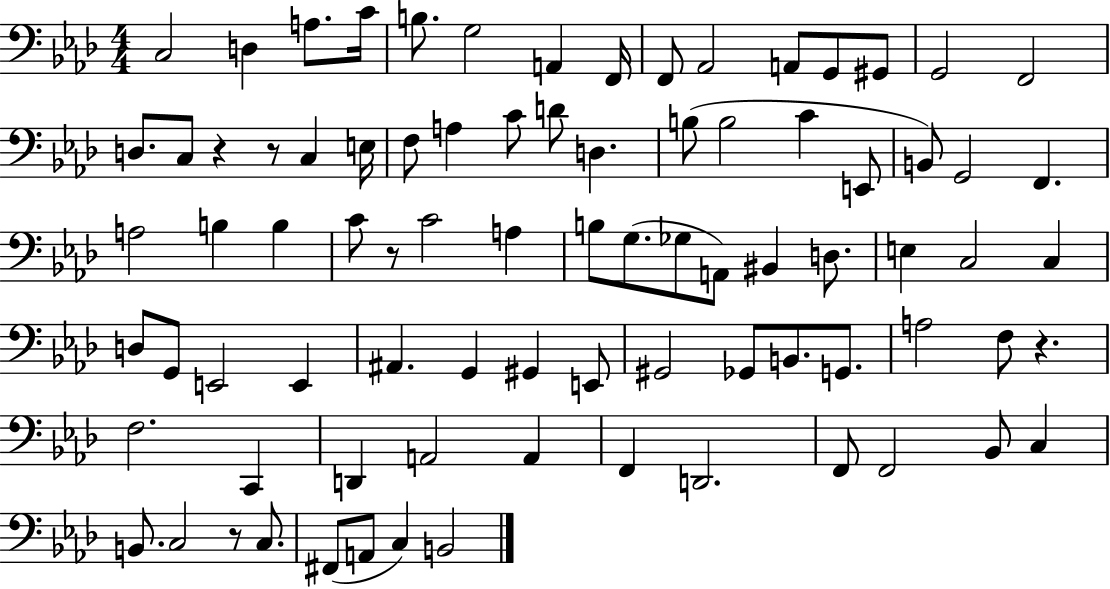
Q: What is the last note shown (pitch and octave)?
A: B2